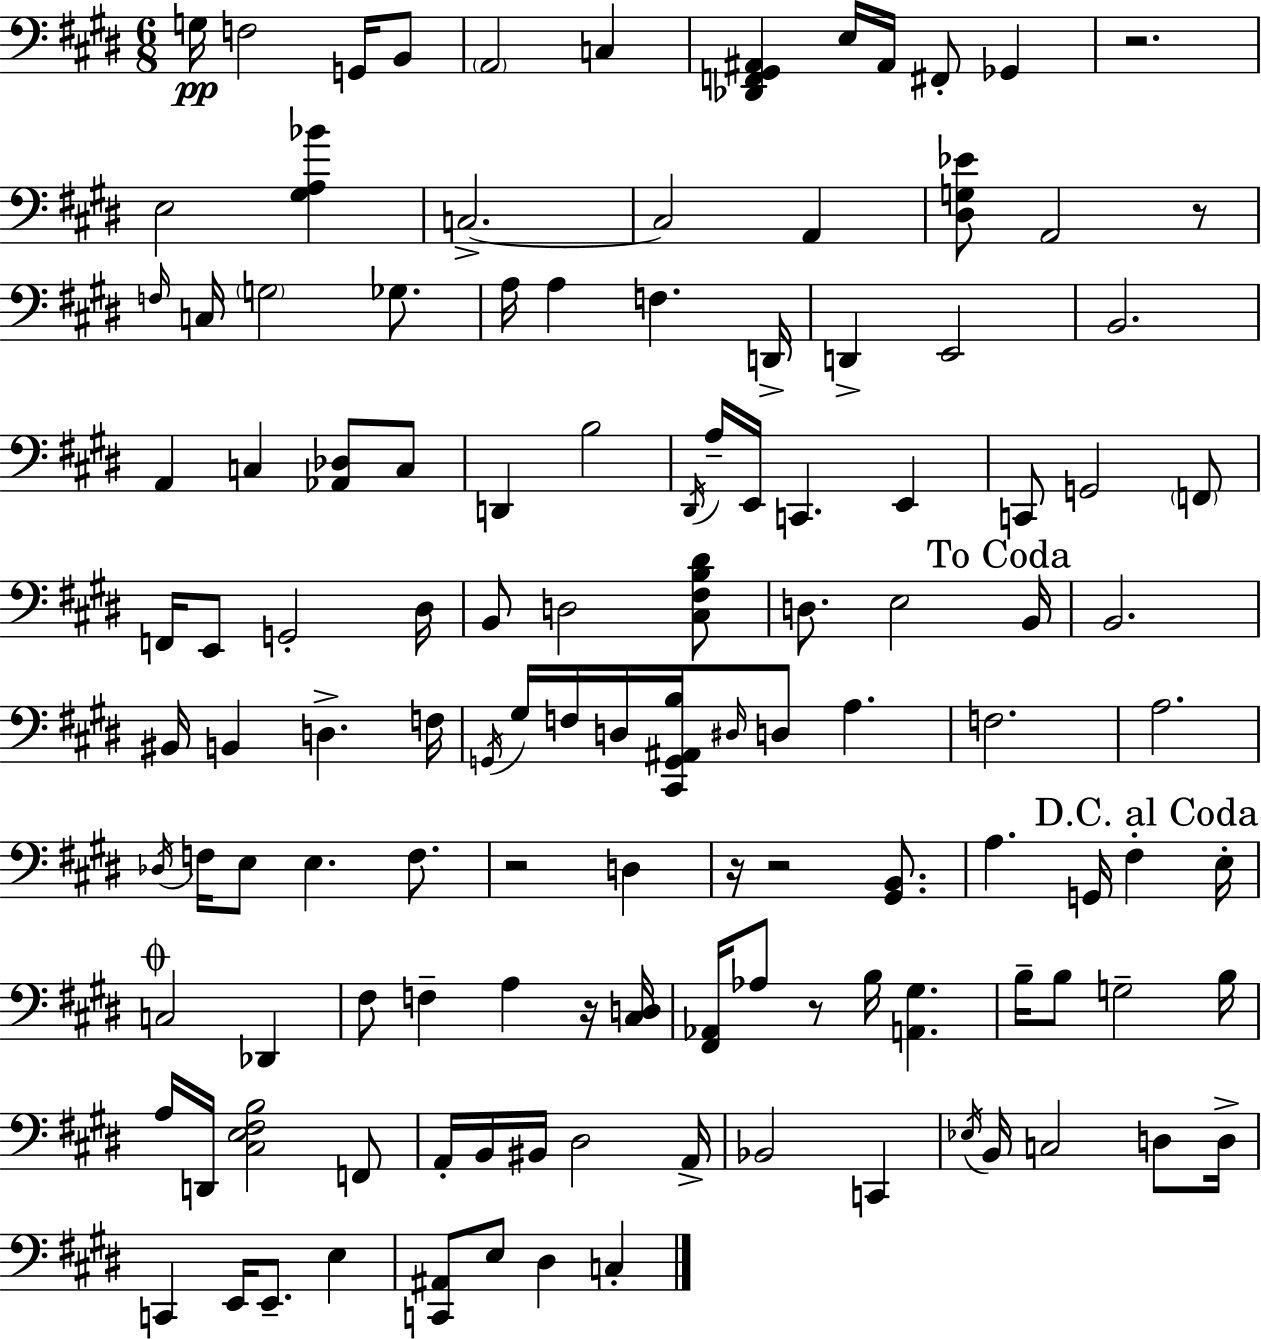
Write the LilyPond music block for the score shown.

{
  \clef bass
  \numericTimeSignature
  \time 6/8
  \key e \major
  g16\pp f2 g,16 b,8 | \parenthesize a,2 c4 | <des, f, gis, ais,>4 e16 ais,16 fis,8-. ges,4 | r2. | \break e2 <gis a bes'>4 | c2.->~ | c2 a,4 | <dis g ees'>8 a,2 r8 | \break \grace { f16 } c16 \parenthesize g2 ges8. | a16 a4 f4. d,16-> | d,4-> e,2 | b,2. | \break a,4 c4 <aes, des>8 c8 | d,4 b2 | \acciaccatura { dis,16 } a16-- e,16 c,4. e,4 | c,8 g,2 \parenthesize f,8 | \break f,16 e,8 g,2-. dis16 | b,8 d2 <cis fis b dis'>8 | d8. e2 b,16 | \once \override Score.RehearsalMark.break-visibility = #begin-of-line-invisible \once \override Score.RehearsalMark.self-alignment-X = #RIGHT \mark "To Coda" b,2. | \break bis,16 b,4 d4.-> f16 | \acciaccatura { g,16 } gis16 f16 d16 <cis, g, ais, b>16 \grace { dis16 } d8 a4. | f2. | a2. | \break \acciaccatura { des16 } f16 e8 e4. f8. | r2 d4 | r16 r2 <gis, b,>8. | a4. g,16 fis4-. e16-. | \break \once \override Score.RehearsalMark.break-visibility = #begin-of-line-invisible \once \override Score.RehearsalMark.self-alignment-X = #RIGHT \mark "D.C. al Coda" <>^\markup { \musicglyph "scripts.coda" } c2 des,4 | fis8 f4-- a4 r16 <cis d>16 | <fis, aes,>16 aes8 r8 b16 <a, gis>4. | b16-- b8 g2-- b16 | \break a16 d,16 <cis e fis b>2 f,8 | a,16-. b,16 bis,16 dis2 a,16-> | bes,2 c,4 | \acciaccatura { ees16 } b,16 c2 d8 d16-> | \break c,4 e,16 e,8.-- e4 | <c, ais,>8 e8 dis4 c4-. | \bar "|."
}